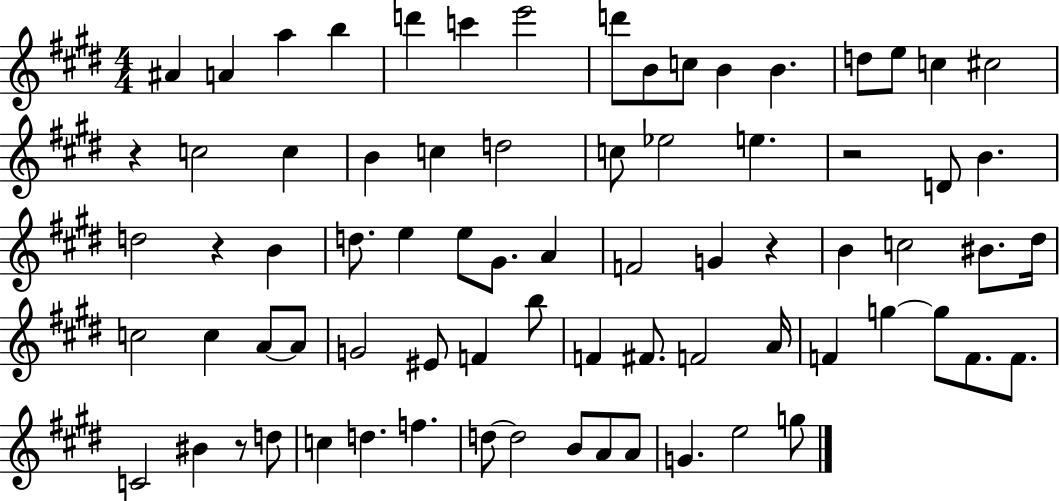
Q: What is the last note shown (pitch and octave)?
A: G5